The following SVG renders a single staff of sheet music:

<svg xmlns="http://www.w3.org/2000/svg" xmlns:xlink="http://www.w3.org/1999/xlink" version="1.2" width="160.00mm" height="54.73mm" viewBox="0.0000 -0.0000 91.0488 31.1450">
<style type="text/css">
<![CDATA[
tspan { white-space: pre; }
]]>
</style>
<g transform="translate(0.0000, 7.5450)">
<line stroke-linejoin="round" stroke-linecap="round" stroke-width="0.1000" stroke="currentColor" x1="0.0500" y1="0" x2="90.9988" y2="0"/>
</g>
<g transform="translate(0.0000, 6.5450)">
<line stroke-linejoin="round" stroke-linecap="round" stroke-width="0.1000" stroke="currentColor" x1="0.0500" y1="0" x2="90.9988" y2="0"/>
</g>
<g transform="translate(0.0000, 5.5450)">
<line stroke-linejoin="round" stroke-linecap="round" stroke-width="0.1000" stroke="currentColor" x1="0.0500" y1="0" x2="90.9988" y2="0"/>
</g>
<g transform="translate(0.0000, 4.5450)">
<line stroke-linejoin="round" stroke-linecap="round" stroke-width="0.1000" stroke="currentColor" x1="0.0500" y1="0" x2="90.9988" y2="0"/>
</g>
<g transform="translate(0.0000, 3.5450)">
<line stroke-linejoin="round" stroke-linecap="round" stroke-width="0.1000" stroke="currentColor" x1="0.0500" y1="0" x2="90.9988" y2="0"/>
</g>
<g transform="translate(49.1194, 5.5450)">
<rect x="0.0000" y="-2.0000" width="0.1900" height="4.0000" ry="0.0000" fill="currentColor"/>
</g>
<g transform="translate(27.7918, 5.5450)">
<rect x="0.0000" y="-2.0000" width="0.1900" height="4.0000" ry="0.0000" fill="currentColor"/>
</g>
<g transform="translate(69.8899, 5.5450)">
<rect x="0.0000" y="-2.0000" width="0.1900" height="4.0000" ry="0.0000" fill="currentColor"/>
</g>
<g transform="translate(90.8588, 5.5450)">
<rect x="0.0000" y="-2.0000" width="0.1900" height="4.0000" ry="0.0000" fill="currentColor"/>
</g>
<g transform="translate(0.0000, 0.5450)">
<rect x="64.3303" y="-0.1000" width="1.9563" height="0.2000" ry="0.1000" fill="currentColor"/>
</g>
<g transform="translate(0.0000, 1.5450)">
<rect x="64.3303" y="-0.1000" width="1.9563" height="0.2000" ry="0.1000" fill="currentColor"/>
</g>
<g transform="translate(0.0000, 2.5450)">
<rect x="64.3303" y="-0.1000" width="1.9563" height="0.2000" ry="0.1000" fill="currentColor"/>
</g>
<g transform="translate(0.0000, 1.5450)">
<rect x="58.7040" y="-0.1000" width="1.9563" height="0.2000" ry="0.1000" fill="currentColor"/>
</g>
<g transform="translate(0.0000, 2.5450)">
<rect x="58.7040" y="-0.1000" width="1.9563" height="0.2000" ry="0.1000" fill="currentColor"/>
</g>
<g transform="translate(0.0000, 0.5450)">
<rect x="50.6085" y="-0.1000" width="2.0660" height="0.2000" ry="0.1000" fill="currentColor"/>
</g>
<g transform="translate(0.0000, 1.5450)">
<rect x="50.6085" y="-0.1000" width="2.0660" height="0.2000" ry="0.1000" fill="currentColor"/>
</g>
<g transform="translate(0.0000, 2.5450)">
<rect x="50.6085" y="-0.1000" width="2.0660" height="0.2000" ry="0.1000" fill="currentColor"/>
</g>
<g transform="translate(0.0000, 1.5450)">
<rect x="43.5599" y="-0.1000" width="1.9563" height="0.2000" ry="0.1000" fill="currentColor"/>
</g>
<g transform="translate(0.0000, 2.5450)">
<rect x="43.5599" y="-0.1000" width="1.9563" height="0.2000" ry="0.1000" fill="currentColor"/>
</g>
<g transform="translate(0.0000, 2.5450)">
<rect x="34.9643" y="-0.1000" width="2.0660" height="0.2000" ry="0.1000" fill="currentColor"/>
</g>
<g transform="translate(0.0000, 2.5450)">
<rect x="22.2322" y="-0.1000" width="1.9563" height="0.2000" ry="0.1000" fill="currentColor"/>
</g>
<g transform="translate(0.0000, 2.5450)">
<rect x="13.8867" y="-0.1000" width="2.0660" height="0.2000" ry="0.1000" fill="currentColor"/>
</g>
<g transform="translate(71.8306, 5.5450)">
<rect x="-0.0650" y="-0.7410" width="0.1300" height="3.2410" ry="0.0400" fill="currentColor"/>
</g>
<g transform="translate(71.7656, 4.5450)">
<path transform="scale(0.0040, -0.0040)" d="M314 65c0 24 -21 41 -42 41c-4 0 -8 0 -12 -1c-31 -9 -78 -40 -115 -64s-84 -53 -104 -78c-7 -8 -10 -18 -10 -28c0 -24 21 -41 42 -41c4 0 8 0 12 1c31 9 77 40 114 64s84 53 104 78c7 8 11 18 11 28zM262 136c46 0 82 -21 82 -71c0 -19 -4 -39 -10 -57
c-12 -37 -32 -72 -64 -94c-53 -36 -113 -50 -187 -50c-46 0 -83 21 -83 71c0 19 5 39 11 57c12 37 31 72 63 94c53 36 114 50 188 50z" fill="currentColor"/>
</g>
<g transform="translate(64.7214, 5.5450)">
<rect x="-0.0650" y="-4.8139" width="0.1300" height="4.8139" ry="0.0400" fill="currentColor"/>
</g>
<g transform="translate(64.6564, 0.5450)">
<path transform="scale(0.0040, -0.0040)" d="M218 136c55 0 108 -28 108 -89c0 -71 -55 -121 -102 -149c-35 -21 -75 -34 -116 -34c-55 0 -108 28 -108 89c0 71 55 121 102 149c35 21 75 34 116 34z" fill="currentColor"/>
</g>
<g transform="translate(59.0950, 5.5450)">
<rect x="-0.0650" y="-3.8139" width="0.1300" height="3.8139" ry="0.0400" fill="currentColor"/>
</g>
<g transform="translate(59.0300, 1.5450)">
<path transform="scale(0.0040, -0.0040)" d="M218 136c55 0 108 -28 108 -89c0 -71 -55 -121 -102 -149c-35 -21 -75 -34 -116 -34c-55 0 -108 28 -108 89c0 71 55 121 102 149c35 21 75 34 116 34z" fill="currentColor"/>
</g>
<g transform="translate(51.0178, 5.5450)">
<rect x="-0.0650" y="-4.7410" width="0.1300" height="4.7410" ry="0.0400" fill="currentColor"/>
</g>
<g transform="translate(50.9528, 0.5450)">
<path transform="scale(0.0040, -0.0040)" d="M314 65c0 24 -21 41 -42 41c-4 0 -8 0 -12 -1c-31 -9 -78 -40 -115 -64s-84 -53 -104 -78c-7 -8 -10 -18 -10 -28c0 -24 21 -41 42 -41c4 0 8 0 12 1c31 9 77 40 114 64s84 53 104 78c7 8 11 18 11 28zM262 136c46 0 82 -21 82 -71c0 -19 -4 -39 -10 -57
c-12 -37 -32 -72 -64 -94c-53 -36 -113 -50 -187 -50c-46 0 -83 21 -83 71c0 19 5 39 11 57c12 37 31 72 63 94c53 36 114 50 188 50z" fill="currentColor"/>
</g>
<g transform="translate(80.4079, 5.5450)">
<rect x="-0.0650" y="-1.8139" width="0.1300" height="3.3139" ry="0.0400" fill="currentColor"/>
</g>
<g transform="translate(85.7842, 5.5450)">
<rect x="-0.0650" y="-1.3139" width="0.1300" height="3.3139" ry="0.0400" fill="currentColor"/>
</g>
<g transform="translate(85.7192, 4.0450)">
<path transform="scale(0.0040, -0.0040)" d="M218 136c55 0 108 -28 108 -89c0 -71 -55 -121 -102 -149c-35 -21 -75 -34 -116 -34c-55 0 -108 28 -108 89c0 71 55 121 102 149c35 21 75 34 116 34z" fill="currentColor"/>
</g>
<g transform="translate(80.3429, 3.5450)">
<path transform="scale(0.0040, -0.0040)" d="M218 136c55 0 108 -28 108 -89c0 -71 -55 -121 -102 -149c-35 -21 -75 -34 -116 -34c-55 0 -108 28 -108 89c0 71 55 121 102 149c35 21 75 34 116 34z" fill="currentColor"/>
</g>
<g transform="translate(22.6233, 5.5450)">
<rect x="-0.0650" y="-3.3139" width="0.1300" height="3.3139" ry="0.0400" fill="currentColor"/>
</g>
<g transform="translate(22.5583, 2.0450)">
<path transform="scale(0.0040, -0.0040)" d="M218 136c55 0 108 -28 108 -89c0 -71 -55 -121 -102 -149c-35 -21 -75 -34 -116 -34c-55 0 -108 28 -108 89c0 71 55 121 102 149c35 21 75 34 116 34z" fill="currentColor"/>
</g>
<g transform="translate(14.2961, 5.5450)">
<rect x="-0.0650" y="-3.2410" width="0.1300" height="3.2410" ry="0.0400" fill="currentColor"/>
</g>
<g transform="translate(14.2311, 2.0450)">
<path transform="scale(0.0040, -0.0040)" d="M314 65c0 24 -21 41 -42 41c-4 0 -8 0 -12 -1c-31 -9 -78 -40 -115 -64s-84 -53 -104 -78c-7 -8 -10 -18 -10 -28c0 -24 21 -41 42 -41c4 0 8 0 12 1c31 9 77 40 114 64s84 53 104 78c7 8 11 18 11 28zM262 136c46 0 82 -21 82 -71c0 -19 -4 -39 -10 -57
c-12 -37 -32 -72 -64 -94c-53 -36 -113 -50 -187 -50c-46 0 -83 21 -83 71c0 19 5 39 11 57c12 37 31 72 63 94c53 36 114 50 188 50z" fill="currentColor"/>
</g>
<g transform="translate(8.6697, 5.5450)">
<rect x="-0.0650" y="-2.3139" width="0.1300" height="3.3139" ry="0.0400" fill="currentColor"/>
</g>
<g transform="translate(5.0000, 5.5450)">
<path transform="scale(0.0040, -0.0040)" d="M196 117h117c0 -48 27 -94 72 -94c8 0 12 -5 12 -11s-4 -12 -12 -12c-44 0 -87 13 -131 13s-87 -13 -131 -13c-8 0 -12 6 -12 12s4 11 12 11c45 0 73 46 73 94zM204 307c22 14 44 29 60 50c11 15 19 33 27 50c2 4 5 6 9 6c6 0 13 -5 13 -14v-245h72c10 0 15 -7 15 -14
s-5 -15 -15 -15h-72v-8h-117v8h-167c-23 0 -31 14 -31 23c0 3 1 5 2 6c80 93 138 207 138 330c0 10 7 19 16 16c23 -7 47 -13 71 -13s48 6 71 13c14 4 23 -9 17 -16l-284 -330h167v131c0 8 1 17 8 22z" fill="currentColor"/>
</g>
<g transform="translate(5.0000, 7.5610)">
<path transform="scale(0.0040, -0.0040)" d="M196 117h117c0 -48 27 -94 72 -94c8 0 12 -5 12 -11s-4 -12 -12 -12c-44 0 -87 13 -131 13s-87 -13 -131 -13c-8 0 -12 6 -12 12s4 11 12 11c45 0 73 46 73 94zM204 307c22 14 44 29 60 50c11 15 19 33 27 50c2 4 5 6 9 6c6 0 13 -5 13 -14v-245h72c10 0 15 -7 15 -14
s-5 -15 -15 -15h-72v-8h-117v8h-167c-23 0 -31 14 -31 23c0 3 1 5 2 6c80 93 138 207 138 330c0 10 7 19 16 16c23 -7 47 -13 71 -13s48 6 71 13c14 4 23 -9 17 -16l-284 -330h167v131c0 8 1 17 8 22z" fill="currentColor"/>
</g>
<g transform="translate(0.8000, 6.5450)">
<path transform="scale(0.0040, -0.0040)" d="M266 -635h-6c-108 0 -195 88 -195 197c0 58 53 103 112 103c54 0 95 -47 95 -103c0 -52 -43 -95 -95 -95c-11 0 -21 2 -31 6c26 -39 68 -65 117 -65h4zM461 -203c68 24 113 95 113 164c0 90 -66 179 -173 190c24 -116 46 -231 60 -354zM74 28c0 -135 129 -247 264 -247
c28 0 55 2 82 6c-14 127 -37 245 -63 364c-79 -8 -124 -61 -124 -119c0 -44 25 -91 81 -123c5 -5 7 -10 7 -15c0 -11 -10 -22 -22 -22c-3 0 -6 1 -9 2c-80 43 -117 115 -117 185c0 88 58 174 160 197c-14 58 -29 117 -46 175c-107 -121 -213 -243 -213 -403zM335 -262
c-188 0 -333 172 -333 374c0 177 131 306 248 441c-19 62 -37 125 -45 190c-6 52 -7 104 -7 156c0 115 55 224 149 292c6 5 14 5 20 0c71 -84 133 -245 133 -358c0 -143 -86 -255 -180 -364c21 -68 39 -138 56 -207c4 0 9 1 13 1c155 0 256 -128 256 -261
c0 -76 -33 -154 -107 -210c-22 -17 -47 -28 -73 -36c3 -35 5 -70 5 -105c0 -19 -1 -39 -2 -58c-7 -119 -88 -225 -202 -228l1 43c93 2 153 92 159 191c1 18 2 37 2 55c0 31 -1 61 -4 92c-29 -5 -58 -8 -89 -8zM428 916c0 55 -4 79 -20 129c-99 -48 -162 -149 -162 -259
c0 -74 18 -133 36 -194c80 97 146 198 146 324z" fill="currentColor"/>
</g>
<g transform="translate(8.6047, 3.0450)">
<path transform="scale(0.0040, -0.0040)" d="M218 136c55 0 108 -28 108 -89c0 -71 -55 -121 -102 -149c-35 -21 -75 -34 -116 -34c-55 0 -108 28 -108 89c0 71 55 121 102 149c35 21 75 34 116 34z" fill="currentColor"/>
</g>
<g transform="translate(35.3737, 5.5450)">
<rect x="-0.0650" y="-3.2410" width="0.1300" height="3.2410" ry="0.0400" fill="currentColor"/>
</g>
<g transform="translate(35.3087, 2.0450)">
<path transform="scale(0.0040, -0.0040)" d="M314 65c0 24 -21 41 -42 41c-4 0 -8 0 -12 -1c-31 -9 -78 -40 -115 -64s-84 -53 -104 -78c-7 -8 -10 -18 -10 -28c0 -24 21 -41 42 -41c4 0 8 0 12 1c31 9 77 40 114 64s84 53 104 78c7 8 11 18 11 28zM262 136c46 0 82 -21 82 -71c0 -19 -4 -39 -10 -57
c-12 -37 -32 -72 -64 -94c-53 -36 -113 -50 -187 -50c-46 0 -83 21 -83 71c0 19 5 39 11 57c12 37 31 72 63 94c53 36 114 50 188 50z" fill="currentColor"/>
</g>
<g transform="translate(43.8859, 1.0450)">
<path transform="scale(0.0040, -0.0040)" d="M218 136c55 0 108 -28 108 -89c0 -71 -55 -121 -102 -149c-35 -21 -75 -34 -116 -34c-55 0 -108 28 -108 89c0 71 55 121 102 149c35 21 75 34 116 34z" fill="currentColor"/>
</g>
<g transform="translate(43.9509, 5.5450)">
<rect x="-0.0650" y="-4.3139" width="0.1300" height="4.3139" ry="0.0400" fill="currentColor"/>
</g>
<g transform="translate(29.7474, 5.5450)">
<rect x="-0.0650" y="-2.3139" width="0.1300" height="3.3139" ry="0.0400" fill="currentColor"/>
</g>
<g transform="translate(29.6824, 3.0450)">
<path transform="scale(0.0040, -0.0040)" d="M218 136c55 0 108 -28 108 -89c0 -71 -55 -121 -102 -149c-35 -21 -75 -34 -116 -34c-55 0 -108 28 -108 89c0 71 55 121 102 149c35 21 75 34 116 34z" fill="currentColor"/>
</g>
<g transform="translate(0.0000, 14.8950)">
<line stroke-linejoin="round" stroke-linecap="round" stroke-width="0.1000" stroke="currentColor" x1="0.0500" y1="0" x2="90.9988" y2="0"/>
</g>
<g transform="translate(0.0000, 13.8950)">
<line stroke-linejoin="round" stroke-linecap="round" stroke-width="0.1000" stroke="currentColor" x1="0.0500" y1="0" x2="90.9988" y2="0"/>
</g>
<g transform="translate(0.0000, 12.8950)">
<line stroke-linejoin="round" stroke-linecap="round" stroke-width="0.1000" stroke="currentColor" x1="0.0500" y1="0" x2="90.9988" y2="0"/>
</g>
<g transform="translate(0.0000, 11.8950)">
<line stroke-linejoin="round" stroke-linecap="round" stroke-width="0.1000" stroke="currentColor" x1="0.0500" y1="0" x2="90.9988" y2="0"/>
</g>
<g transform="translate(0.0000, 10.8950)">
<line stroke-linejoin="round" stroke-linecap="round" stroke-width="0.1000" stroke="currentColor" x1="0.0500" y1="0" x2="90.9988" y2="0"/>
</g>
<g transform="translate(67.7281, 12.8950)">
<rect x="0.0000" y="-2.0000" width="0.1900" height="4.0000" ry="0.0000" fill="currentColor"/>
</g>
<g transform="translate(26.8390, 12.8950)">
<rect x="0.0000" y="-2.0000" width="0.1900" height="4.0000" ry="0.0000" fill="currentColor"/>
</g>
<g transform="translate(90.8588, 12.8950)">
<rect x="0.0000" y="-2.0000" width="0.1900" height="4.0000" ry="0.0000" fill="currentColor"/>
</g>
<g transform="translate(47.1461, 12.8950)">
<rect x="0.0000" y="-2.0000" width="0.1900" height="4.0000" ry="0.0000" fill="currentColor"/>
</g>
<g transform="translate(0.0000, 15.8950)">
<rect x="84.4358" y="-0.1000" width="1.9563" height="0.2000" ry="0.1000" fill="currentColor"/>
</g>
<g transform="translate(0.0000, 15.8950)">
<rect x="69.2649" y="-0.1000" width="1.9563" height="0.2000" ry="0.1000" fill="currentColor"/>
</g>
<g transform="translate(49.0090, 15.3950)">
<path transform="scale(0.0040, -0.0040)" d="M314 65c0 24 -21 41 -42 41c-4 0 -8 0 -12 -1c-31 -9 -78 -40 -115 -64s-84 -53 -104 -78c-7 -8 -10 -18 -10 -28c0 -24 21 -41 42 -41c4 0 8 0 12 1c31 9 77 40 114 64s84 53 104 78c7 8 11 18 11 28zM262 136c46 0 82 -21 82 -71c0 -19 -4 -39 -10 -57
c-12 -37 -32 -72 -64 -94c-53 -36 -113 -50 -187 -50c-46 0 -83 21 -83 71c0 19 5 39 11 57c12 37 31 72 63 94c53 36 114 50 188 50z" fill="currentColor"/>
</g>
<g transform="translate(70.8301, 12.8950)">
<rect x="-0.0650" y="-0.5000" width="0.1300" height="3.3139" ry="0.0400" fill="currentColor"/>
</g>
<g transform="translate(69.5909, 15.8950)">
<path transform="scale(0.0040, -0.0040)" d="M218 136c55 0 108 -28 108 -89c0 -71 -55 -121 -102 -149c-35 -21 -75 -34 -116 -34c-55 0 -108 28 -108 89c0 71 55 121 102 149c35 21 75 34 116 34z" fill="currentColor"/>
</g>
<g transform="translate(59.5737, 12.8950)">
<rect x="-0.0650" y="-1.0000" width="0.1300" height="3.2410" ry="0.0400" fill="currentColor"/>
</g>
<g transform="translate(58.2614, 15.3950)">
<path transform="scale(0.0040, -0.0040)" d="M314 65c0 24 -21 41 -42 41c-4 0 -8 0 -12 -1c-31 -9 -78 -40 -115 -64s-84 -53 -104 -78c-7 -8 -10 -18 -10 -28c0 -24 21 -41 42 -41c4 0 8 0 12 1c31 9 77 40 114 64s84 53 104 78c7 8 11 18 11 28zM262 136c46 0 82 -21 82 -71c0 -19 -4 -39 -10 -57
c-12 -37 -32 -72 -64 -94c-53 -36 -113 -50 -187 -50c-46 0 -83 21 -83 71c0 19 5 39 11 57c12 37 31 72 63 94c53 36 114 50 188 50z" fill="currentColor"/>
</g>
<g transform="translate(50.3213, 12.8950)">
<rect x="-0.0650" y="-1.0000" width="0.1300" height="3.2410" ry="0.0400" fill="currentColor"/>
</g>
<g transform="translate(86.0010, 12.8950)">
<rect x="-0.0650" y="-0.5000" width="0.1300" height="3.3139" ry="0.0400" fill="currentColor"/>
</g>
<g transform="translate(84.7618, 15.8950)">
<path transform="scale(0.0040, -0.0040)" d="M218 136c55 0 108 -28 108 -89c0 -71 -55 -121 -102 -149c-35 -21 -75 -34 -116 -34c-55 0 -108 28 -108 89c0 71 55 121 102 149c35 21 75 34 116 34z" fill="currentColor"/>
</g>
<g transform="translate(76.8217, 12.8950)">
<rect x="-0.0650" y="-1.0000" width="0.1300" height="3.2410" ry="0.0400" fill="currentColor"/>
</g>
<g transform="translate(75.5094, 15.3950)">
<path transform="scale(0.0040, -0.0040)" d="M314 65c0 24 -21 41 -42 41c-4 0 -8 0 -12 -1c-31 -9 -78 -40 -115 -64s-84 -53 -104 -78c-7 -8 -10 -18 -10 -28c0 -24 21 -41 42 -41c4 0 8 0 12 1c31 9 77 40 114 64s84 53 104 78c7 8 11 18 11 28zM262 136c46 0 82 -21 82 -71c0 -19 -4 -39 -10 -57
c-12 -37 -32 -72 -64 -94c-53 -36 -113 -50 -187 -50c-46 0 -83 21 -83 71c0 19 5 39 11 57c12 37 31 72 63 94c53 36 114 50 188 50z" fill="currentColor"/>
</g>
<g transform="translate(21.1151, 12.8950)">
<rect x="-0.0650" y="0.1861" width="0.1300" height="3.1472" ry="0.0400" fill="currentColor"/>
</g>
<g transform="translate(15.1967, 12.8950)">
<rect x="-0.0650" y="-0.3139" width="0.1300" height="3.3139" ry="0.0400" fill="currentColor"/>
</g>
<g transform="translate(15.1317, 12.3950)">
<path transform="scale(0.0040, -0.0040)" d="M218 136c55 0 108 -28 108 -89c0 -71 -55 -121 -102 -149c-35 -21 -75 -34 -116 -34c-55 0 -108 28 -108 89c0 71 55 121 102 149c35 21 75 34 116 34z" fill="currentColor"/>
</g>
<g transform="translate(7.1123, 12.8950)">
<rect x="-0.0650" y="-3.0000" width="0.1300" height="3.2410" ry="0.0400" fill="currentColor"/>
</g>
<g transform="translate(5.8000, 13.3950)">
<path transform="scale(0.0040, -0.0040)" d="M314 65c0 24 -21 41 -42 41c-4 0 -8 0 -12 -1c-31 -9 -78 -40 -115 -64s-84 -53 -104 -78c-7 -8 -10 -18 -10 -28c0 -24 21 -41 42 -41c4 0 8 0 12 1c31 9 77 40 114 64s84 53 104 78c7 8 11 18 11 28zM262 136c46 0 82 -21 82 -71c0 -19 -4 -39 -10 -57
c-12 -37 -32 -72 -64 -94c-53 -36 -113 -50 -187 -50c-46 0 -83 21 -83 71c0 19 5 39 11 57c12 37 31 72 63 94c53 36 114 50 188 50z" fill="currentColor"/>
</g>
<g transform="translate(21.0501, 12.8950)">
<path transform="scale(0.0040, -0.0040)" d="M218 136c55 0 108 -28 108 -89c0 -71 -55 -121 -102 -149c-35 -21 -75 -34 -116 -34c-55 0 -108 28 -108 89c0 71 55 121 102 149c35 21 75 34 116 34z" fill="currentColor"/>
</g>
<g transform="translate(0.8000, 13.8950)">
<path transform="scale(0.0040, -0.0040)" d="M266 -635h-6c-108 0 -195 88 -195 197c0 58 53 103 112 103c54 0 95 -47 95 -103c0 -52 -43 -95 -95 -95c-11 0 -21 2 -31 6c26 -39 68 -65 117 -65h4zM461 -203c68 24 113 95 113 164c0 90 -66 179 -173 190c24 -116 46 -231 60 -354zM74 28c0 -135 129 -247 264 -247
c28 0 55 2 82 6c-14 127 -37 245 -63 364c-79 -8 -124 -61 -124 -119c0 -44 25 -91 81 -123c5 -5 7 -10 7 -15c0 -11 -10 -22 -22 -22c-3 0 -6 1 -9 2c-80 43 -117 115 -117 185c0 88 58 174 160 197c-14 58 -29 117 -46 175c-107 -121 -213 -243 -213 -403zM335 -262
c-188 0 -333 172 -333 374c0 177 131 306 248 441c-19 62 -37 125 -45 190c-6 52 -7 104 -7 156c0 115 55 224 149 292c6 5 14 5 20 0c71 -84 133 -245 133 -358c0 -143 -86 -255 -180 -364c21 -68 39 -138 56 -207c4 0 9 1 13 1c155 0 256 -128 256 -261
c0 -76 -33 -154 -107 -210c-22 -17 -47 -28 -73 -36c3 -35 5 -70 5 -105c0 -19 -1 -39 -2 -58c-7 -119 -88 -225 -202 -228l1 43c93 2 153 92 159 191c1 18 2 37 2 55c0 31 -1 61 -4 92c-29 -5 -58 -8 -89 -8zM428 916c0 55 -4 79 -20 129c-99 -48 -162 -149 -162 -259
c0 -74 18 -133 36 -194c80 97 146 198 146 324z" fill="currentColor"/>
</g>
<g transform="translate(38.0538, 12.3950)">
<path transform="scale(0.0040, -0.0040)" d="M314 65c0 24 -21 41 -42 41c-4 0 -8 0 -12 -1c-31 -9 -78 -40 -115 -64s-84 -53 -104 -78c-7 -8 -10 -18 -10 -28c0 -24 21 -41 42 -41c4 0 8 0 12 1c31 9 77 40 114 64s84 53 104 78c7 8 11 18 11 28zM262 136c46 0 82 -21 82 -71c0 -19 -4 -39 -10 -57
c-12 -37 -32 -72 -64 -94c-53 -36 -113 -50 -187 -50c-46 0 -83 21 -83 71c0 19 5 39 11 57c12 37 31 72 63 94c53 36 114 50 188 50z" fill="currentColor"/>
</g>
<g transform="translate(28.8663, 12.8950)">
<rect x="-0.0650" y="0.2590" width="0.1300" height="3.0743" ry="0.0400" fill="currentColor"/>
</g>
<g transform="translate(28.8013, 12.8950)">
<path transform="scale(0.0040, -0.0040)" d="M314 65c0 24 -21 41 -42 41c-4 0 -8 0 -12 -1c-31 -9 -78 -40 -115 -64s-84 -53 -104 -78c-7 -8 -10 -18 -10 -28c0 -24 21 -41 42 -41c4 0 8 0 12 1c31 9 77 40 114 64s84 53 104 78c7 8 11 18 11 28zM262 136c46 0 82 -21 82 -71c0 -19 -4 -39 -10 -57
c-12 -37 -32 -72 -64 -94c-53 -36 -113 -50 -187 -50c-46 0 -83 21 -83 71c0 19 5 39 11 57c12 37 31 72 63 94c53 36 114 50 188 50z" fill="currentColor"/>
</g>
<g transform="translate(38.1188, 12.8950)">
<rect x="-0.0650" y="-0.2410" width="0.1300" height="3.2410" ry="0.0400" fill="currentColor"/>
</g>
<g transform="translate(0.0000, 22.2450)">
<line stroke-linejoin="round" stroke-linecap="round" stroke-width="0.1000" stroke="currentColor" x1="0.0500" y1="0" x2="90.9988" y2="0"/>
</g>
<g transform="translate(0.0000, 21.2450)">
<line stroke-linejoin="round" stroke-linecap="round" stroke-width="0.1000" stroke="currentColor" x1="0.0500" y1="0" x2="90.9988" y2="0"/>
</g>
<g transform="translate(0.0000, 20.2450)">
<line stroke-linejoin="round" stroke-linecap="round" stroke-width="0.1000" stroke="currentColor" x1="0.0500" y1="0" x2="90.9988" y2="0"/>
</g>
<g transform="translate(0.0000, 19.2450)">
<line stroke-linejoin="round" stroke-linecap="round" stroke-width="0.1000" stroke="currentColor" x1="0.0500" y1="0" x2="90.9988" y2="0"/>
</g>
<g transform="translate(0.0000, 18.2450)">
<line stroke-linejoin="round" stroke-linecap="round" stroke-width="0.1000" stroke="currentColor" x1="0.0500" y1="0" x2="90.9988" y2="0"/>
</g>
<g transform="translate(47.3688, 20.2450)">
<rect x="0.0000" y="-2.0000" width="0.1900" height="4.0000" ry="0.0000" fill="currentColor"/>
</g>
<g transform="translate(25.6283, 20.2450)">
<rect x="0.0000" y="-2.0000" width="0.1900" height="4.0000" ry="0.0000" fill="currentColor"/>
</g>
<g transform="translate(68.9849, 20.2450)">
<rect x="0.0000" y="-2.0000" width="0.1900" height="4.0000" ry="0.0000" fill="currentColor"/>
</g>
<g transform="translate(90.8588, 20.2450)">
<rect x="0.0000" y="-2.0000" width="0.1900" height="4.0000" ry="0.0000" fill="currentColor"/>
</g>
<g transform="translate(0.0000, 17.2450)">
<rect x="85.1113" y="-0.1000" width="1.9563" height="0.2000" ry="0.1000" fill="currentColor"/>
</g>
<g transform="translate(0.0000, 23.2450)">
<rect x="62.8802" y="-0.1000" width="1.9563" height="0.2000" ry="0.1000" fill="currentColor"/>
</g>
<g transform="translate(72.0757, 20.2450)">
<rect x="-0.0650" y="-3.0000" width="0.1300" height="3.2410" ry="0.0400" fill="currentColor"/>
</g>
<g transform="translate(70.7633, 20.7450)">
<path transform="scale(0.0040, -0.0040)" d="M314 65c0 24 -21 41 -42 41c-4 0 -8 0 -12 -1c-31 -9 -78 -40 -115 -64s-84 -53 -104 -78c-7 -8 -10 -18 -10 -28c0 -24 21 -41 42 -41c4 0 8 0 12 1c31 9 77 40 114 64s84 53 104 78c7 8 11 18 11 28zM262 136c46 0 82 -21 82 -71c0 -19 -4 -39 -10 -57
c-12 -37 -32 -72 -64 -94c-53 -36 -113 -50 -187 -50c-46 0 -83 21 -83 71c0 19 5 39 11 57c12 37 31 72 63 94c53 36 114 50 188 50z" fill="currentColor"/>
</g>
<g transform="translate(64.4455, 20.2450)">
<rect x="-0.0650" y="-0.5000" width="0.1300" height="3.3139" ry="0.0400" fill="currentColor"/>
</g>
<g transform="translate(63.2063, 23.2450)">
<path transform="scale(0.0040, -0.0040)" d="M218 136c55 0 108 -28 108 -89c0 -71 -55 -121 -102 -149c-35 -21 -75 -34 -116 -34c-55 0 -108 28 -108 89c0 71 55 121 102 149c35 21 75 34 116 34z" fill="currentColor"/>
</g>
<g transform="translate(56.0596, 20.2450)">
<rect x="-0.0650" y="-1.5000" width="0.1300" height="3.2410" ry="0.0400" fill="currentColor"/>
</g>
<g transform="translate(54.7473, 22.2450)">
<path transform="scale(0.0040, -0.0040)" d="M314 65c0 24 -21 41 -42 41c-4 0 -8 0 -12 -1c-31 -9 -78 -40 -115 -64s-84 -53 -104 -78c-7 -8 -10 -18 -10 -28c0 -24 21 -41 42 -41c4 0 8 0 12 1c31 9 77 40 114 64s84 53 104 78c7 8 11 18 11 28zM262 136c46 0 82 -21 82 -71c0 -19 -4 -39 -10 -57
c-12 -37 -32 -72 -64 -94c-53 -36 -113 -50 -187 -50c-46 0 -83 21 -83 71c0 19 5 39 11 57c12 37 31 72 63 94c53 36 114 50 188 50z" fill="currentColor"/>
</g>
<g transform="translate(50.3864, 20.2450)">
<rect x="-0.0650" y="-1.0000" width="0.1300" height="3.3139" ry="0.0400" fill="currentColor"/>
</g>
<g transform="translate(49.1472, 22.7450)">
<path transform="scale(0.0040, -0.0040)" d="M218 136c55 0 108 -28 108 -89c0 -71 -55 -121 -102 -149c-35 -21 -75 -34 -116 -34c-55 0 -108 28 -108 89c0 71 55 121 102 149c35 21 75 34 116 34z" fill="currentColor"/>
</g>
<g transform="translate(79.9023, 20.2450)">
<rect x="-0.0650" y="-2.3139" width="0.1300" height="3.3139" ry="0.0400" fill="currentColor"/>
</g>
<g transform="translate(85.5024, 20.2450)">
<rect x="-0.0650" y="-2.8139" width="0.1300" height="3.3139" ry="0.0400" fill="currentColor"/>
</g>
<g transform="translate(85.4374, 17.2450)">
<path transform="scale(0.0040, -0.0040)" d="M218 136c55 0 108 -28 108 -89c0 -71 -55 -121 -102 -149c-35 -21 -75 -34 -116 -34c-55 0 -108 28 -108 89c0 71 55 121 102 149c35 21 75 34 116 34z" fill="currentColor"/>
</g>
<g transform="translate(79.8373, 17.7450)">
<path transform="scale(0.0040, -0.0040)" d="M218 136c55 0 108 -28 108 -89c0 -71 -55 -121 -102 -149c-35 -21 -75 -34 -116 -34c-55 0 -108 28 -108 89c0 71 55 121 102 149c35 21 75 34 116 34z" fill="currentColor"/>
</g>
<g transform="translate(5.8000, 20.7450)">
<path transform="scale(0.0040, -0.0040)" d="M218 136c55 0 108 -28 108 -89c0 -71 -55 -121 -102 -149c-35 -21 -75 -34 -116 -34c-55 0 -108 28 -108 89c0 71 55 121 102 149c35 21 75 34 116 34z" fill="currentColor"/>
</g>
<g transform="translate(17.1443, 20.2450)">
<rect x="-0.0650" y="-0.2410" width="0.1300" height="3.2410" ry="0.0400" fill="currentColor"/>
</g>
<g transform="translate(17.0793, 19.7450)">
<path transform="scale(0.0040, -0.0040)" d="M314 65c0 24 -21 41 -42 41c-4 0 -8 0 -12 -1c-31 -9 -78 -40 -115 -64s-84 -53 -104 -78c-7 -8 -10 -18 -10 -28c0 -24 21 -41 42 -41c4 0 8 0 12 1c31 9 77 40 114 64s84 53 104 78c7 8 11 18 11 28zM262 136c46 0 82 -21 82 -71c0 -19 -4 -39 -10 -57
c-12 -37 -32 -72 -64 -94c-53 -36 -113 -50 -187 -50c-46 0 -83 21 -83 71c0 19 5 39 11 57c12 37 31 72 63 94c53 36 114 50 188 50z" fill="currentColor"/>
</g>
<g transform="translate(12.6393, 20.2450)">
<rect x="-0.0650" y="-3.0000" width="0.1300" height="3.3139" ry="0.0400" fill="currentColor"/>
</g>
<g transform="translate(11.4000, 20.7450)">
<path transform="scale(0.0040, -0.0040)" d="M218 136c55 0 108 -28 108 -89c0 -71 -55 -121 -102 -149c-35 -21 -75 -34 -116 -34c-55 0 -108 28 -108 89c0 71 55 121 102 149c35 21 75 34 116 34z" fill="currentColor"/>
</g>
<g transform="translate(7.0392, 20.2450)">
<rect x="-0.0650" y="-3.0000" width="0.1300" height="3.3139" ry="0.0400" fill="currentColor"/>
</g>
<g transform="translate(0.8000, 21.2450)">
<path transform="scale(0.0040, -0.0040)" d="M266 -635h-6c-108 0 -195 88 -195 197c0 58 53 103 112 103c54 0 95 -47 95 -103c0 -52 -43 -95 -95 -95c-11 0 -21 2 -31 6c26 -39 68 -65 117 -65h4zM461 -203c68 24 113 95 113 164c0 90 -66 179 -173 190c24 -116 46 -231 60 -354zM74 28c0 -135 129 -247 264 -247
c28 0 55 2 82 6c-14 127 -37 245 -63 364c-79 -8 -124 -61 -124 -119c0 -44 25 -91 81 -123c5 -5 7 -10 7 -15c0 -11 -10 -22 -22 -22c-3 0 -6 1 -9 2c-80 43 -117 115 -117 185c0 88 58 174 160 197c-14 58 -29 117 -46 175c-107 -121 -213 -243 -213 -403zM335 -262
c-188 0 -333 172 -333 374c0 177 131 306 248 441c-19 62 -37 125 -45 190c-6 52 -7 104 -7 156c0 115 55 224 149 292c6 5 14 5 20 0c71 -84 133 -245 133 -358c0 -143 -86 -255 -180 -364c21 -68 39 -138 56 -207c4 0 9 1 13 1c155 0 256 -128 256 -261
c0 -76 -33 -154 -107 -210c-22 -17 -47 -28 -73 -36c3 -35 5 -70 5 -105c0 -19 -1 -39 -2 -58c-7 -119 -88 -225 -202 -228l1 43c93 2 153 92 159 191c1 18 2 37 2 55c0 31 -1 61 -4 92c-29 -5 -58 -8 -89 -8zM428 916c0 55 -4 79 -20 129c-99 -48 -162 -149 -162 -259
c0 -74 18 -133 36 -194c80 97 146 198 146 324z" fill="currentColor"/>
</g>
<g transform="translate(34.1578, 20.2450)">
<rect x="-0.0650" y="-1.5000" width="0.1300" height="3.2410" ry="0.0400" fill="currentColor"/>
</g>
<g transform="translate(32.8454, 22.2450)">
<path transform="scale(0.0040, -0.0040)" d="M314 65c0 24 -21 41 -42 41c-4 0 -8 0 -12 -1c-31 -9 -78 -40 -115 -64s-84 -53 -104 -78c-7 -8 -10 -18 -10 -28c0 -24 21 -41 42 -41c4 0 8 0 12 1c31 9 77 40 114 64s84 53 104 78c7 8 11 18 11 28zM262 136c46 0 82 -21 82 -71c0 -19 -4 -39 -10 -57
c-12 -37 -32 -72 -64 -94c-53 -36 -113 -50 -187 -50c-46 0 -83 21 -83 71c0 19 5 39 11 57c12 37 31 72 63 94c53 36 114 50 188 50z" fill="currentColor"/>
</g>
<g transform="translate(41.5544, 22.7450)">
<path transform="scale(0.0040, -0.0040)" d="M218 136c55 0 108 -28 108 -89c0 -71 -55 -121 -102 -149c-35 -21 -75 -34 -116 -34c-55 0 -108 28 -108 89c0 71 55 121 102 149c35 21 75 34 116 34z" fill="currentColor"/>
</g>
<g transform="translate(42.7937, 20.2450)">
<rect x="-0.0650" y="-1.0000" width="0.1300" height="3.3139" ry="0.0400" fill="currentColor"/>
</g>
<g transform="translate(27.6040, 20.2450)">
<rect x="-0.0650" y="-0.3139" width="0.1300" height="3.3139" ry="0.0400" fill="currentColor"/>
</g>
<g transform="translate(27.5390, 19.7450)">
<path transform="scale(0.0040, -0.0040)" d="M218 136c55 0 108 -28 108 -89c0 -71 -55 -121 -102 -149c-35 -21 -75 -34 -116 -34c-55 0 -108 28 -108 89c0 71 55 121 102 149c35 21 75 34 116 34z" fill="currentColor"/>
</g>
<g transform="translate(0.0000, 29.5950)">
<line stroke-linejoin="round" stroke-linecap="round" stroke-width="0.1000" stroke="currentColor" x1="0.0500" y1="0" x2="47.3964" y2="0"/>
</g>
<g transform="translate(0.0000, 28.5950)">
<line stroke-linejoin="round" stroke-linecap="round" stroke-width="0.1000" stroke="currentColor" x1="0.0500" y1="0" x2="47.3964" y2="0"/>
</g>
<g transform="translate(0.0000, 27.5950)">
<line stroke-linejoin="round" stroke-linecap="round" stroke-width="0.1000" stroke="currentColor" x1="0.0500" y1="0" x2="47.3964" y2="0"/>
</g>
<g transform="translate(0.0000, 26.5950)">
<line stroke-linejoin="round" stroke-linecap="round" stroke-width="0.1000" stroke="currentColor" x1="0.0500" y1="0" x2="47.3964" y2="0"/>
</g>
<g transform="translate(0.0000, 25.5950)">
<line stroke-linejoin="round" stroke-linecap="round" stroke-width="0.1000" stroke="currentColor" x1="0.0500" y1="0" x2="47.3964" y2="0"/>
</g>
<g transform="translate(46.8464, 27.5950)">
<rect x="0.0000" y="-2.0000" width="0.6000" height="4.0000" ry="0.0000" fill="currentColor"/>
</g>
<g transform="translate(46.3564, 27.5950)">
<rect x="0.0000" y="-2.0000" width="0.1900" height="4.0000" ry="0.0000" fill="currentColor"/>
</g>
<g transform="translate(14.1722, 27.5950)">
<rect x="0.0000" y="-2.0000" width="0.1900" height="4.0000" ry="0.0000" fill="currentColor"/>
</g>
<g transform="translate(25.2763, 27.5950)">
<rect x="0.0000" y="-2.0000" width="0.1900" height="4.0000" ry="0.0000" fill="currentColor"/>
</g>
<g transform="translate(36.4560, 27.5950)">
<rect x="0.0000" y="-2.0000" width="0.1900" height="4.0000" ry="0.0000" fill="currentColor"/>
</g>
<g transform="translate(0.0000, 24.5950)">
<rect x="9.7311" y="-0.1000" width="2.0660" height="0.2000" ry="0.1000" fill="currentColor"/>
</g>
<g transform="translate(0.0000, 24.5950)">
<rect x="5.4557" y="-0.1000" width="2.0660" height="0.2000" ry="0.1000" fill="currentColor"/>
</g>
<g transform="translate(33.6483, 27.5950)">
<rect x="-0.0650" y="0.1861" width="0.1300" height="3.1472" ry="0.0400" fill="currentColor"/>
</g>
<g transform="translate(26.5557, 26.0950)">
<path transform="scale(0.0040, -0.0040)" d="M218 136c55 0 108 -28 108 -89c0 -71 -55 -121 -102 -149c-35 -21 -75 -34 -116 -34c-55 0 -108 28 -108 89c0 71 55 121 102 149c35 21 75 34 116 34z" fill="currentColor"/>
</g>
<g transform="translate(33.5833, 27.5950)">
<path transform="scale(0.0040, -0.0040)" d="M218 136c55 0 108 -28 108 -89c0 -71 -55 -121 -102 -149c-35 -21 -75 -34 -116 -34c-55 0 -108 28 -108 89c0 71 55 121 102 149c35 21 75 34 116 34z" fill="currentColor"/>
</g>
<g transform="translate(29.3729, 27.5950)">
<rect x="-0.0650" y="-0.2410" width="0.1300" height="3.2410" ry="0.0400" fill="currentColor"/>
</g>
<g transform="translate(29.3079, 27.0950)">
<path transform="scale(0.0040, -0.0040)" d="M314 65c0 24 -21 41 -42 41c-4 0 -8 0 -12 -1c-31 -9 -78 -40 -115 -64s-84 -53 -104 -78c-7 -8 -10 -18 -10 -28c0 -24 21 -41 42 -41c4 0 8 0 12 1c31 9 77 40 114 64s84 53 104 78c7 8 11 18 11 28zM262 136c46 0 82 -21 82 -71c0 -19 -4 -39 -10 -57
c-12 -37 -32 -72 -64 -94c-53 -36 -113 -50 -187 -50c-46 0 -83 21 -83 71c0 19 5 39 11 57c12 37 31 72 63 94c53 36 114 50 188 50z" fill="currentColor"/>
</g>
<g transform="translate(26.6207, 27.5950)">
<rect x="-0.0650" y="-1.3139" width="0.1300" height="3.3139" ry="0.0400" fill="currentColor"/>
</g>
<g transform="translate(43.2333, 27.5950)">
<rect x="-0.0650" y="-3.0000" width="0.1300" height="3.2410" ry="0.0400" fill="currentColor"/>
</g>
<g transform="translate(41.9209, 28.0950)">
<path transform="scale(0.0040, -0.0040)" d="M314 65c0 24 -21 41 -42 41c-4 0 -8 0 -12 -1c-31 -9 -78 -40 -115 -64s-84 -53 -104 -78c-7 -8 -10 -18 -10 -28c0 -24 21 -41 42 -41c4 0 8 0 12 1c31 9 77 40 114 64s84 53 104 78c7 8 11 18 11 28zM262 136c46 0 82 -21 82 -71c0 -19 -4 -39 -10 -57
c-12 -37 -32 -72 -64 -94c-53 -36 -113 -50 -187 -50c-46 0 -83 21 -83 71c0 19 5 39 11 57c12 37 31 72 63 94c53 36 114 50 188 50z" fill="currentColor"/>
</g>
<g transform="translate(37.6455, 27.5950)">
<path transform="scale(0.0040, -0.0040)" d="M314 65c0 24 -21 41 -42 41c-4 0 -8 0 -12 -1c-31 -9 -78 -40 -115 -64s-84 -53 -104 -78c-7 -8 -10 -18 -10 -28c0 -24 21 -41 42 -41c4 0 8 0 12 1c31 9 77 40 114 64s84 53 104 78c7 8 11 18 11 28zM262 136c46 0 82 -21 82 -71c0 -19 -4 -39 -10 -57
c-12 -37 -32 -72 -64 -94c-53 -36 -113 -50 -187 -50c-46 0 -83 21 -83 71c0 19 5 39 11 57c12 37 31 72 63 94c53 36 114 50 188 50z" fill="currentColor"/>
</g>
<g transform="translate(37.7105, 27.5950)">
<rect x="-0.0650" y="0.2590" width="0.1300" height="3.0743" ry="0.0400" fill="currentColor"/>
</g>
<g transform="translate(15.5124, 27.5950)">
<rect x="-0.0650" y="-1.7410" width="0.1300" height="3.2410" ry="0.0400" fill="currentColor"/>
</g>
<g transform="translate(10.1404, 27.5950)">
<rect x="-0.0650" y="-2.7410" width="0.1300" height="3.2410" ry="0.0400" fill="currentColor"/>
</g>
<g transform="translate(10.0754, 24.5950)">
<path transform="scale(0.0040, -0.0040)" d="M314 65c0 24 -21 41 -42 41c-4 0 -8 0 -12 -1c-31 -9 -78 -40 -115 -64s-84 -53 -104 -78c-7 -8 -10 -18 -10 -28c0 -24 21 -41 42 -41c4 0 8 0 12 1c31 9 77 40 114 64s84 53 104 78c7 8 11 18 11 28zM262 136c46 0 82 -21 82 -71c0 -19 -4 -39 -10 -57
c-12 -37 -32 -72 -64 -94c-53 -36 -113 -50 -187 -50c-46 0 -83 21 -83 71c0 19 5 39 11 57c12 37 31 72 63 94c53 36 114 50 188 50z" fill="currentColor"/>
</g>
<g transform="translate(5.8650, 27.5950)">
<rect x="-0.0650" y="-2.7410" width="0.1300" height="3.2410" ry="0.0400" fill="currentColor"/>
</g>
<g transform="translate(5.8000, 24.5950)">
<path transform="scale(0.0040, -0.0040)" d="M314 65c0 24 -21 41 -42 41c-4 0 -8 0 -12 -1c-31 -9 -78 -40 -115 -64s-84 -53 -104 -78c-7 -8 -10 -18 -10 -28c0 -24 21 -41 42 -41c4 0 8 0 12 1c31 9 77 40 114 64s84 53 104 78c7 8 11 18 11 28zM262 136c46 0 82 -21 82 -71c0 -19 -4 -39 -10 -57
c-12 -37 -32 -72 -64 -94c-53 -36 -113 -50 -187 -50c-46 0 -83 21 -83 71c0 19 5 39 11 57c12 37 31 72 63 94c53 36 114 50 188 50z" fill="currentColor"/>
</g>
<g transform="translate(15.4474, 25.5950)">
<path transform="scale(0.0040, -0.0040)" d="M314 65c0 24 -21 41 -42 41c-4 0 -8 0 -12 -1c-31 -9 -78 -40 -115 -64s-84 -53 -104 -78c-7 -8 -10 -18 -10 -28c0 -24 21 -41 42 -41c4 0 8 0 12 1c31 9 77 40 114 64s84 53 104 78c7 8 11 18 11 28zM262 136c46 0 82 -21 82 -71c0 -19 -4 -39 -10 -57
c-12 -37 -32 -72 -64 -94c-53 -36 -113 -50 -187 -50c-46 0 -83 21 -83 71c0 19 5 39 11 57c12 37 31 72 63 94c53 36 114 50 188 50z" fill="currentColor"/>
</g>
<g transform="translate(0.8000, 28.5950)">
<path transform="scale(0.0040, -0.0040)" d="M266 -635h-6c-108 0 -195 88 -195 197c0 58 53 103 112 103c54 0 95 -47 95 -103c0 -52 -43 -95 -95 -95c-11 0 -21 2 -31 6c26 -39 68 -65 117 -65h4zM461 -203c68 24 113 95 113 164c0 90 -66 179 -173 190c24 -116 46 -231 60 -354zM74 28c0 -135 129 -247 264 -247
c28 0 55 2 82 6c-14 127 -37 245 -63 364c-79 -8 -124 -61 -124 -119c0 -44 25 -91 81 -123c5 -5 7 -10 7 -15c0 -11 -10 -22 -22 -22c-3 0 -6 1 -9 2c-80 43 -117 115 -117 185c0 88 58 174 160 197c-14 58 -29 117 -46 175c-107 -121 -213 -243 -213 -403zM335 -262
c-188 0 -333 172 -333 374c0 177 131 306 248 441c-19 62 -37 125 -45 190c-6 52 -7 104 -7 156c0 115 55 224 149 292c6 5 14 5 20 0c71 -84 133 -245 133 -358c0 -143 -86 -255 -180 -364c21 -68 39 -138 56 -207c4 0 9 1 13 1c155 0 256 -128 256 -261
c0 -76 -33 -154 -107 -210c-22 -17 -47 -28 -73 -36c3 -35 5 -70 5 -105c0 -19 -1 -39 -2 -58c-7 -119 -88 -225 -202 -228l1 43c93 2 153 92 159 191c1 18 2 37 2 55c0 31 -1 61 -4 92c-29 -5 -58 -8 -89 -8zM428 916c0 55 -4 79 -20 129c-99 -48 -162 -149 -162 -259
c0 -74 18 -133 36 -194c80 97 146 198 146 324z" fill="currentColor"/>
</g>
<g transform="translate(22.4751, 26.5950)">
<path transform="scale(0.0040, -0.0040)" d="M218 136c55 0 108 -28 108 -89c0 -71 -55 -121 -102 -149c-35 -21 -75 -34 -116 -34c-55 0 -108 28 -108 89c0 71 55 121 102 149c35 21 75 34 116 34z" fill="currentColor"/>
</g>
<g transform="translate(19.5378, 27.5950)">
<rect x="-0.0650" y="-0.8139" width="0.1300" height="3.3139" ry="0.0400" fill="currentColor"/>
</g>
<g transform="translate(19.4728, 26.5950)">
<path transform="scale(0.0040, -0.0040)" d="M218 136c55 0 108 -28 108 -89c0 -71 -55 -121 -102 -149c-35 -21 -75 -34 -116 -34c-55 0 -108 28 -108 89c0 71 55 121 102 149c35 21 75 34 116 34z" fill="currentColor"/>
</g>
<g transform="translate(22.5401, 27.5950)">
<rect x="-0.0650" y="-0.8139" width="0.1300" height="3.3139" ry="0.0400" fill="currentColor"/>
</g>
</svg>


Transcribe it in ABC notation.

X:1
T:
M:4/4
L:1/8
K:C
g2 b4 b2 | g2 b4 d'2 | e'4 c'2 e'2 | d4 f2 e2 |
A4 c2 B2 | B4 c4 | D4 D4 | C2 D4 C2 |
A2 A2 c4 | c2 E4 D2 | D2 E4 C2 | A4 g2 a2 |
a4 a4 | f4 d2 d2 | e2 c4 B2 | B4 A4 |]